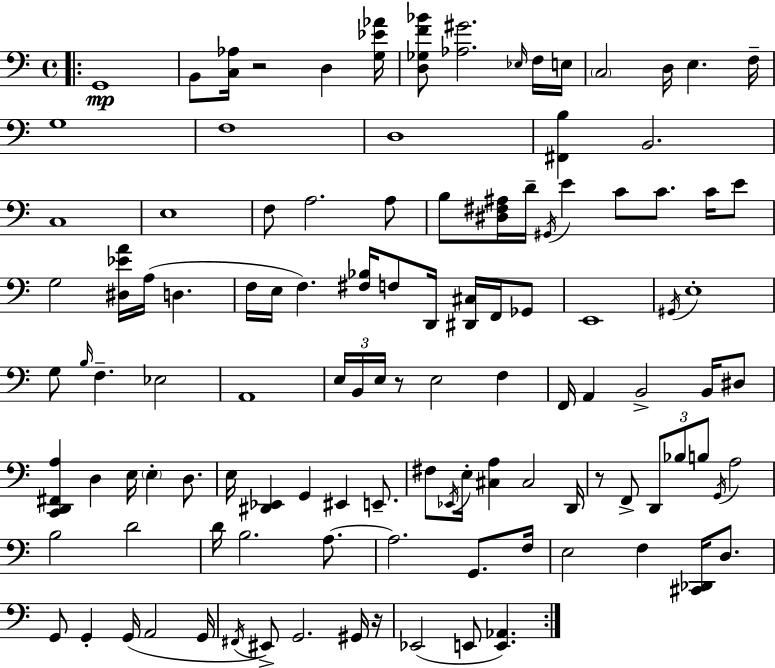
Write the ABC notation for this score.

X:1
T:
M:C
L:1/8
K:Am clef=bass
|: !mp!G,,8 | B,, [C,_A,]/2 z4 D,2 [G,_E_A]/2 | [D,_G,F_B] [_A,^G]6 {_E,/2} F,/2 =E,/2 | C,4 D,/2 E,3 !tenuto!F,/2 |
G,8 | F,8 | D,8 | [^F,,B,]2 B,,6 |
C,8 | E,8 | F, A,6 A, | B, [^D,^F,^A,]/2 !tenuto!=D/2 {/^G,,/2} E2 C C3/2 C/2 E |
G,4 [^D,_EA]/2 (A,/2 =D,3 | F,/2 E,/2 F,3) [^F,_B,]/2 =F, D,,/2 [^D,,^C,]/2 =F,,/2 _G,, | E,,8 | {/^G,,/2} .E,8 |
G, {B,/2} !tenuto!F,3 _E,4 | A,,8 | (3E,/2 B,,/2 E,/2 z E,4 F,2 | F,,/2 A,,2 !accent!B,,4 B,,/2 ^D, |
[C,,D,,^F,,A,]2 D,2 E,/2 .E,2 D,3/2 | E,/2 [^D,,_E,,]2 G,,2 ^E,,2 !tenuto!=E,,3/2 | ^F, {/_E,,/2} .=E,/2 [^C,A,]2 ^C,4 D,,/2 | z !accent!F,, (3D,, _B, =B, {/G,,/2} A,4 |
B,4 D4 | D/2 B,6 A,3/2- | A,6 G,,3/2 F,/2 | E,4 F,2 [^C,,_D,,]/2 =D,3/2 |
G,, .G,,2 (G,,/2 A,,4 G,,/2 | {/^F,,/2} !accent!^E,,) G,,6 ^G,,/2 z/2 | (_E,,4 =E,, [=E,,_A,,]3) :|